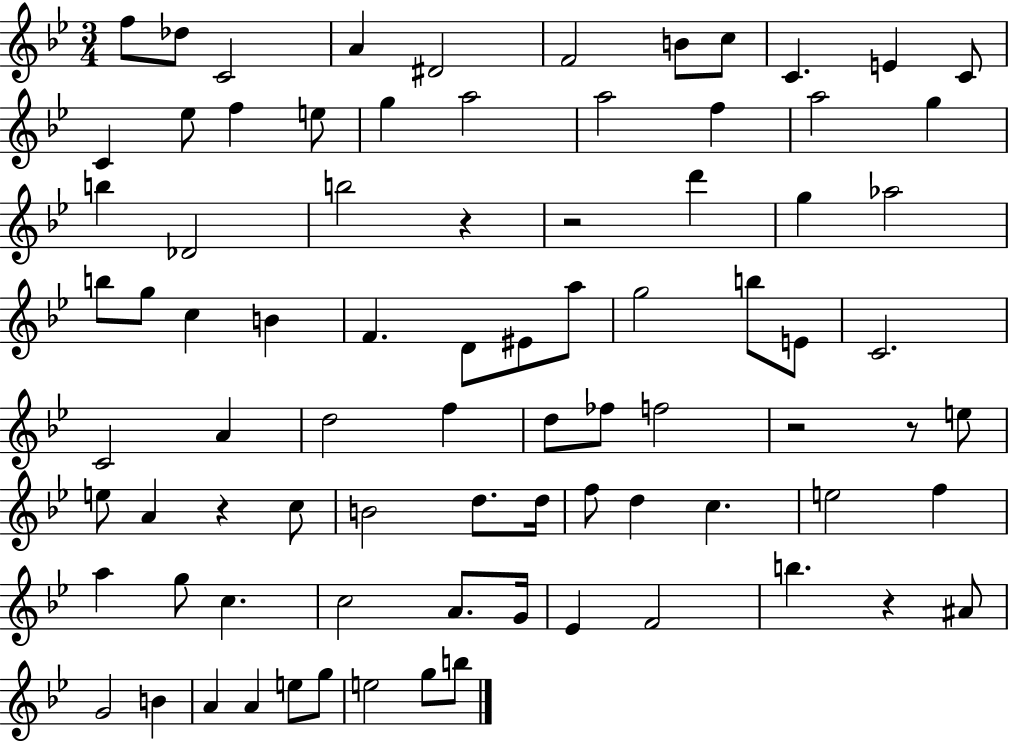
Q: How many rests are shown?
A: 6